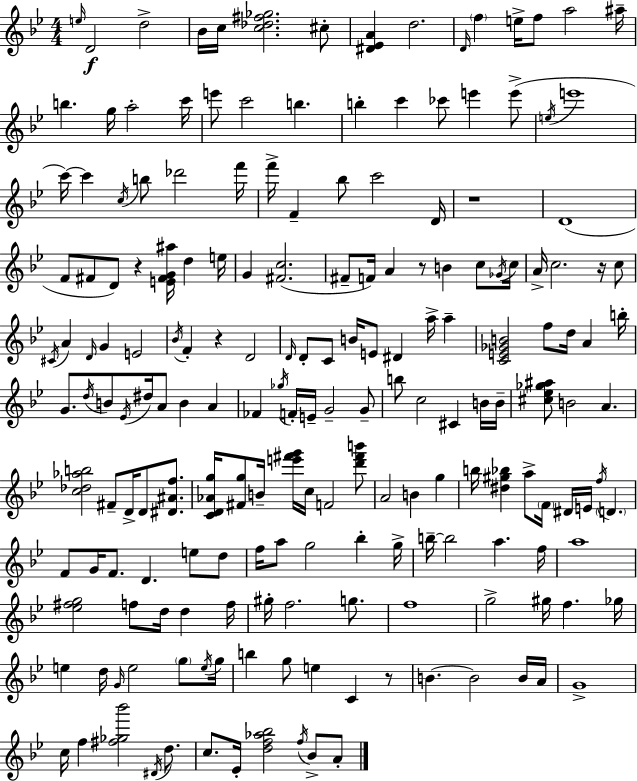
{E5/s} D4/h D5/h Bb4/s C5/s [C5,Db5,F#5,Gb5]/h. C#5/e [D#4,Eb4,A4]/q D5/h. {D4/s} F5/q E5/s F5/e A5/h A#5/s B5/q. G5/s A5/h C6/s E6/e C6/h B5/q. B5/q C6/q Cb6/e E6/q E6/e {E5/s} E6/w C6/s C6/q {C5/s} B5/e Db6/h F6/s F6/s F4/q Bb5/e C6/h D4/s R/w D4/w F4/e F#4/e D4/e R/q [E4,F#4,G4,A#5]/s D5/q E5/s G4/q [F#4,C5]/h. F#4/e F4/s A4/q R/e B4/q C5/e {Gb4/s} C5/s A4/s C5/h. R/s C5/e {C#4/s} A4/q {D4/s} G4/q E4/h {Bb4/s} F4/q R/q D4/h {D4/s} D4/e C4/e B4/s E4/e D#4/q A5/s A5/q [C4,E4,Gb4,B4]/h F5/e D5/s A4/q B5/s G4/e. {D5/s} B4/e {Eb4/s} D#5/s A4/e B4/q A4/q Fb4/q {Gb5/s} F4/s E4/s G4/h G4/e B5/e C5/h C#4/q B4/s B4/s [C#5,Eb5,Gb5,A#5]/e B4/h A4/q. [C5,Db5,Ab5,B5]/h F#4/e D4/s D4/e [D#4,A#4,F5]/e. [C4,D4,Ab4,G5]/s [F#4,G5]/e B4/s [E6,F#6,G6]/s C5/s F4/h [D6,F#6,B6]/e A4/h B4/q G5/q B5/s [D#5,G#5,Bb5]/q A5/e F4/s D#4/s E4/s {F5/s} D4/q. F4/e G4/s F4/e. D4/q. E5/e D5/e F5/s A5/e G5/h Bb5/q G5/s B5/s B5/h A5/q. F5/s A5/w [Eb5,F#5,G5]/h F5/e D5/s D5/q F5/s G#5/s F5/h. G5/e. F5/w G5/h G#5/s F5/q. Gb5/s E5/q D5/s {G4/s} E5/h G5/e {E5/s} G5/s B5/q G5/e E5/q C4/q R/e B4/q. B4/h B4/s A4/s G4/w C5/s F5/q [F#5,Gb5,Bb6]/h {D#4/s} D5/e. C5/e. Eb4/s [D5,F5,Ab5,Bb5]/h {F5/s} Bb4/e A4/e